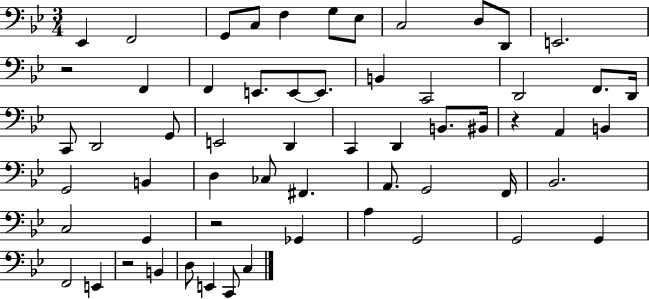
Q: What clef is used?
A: bass